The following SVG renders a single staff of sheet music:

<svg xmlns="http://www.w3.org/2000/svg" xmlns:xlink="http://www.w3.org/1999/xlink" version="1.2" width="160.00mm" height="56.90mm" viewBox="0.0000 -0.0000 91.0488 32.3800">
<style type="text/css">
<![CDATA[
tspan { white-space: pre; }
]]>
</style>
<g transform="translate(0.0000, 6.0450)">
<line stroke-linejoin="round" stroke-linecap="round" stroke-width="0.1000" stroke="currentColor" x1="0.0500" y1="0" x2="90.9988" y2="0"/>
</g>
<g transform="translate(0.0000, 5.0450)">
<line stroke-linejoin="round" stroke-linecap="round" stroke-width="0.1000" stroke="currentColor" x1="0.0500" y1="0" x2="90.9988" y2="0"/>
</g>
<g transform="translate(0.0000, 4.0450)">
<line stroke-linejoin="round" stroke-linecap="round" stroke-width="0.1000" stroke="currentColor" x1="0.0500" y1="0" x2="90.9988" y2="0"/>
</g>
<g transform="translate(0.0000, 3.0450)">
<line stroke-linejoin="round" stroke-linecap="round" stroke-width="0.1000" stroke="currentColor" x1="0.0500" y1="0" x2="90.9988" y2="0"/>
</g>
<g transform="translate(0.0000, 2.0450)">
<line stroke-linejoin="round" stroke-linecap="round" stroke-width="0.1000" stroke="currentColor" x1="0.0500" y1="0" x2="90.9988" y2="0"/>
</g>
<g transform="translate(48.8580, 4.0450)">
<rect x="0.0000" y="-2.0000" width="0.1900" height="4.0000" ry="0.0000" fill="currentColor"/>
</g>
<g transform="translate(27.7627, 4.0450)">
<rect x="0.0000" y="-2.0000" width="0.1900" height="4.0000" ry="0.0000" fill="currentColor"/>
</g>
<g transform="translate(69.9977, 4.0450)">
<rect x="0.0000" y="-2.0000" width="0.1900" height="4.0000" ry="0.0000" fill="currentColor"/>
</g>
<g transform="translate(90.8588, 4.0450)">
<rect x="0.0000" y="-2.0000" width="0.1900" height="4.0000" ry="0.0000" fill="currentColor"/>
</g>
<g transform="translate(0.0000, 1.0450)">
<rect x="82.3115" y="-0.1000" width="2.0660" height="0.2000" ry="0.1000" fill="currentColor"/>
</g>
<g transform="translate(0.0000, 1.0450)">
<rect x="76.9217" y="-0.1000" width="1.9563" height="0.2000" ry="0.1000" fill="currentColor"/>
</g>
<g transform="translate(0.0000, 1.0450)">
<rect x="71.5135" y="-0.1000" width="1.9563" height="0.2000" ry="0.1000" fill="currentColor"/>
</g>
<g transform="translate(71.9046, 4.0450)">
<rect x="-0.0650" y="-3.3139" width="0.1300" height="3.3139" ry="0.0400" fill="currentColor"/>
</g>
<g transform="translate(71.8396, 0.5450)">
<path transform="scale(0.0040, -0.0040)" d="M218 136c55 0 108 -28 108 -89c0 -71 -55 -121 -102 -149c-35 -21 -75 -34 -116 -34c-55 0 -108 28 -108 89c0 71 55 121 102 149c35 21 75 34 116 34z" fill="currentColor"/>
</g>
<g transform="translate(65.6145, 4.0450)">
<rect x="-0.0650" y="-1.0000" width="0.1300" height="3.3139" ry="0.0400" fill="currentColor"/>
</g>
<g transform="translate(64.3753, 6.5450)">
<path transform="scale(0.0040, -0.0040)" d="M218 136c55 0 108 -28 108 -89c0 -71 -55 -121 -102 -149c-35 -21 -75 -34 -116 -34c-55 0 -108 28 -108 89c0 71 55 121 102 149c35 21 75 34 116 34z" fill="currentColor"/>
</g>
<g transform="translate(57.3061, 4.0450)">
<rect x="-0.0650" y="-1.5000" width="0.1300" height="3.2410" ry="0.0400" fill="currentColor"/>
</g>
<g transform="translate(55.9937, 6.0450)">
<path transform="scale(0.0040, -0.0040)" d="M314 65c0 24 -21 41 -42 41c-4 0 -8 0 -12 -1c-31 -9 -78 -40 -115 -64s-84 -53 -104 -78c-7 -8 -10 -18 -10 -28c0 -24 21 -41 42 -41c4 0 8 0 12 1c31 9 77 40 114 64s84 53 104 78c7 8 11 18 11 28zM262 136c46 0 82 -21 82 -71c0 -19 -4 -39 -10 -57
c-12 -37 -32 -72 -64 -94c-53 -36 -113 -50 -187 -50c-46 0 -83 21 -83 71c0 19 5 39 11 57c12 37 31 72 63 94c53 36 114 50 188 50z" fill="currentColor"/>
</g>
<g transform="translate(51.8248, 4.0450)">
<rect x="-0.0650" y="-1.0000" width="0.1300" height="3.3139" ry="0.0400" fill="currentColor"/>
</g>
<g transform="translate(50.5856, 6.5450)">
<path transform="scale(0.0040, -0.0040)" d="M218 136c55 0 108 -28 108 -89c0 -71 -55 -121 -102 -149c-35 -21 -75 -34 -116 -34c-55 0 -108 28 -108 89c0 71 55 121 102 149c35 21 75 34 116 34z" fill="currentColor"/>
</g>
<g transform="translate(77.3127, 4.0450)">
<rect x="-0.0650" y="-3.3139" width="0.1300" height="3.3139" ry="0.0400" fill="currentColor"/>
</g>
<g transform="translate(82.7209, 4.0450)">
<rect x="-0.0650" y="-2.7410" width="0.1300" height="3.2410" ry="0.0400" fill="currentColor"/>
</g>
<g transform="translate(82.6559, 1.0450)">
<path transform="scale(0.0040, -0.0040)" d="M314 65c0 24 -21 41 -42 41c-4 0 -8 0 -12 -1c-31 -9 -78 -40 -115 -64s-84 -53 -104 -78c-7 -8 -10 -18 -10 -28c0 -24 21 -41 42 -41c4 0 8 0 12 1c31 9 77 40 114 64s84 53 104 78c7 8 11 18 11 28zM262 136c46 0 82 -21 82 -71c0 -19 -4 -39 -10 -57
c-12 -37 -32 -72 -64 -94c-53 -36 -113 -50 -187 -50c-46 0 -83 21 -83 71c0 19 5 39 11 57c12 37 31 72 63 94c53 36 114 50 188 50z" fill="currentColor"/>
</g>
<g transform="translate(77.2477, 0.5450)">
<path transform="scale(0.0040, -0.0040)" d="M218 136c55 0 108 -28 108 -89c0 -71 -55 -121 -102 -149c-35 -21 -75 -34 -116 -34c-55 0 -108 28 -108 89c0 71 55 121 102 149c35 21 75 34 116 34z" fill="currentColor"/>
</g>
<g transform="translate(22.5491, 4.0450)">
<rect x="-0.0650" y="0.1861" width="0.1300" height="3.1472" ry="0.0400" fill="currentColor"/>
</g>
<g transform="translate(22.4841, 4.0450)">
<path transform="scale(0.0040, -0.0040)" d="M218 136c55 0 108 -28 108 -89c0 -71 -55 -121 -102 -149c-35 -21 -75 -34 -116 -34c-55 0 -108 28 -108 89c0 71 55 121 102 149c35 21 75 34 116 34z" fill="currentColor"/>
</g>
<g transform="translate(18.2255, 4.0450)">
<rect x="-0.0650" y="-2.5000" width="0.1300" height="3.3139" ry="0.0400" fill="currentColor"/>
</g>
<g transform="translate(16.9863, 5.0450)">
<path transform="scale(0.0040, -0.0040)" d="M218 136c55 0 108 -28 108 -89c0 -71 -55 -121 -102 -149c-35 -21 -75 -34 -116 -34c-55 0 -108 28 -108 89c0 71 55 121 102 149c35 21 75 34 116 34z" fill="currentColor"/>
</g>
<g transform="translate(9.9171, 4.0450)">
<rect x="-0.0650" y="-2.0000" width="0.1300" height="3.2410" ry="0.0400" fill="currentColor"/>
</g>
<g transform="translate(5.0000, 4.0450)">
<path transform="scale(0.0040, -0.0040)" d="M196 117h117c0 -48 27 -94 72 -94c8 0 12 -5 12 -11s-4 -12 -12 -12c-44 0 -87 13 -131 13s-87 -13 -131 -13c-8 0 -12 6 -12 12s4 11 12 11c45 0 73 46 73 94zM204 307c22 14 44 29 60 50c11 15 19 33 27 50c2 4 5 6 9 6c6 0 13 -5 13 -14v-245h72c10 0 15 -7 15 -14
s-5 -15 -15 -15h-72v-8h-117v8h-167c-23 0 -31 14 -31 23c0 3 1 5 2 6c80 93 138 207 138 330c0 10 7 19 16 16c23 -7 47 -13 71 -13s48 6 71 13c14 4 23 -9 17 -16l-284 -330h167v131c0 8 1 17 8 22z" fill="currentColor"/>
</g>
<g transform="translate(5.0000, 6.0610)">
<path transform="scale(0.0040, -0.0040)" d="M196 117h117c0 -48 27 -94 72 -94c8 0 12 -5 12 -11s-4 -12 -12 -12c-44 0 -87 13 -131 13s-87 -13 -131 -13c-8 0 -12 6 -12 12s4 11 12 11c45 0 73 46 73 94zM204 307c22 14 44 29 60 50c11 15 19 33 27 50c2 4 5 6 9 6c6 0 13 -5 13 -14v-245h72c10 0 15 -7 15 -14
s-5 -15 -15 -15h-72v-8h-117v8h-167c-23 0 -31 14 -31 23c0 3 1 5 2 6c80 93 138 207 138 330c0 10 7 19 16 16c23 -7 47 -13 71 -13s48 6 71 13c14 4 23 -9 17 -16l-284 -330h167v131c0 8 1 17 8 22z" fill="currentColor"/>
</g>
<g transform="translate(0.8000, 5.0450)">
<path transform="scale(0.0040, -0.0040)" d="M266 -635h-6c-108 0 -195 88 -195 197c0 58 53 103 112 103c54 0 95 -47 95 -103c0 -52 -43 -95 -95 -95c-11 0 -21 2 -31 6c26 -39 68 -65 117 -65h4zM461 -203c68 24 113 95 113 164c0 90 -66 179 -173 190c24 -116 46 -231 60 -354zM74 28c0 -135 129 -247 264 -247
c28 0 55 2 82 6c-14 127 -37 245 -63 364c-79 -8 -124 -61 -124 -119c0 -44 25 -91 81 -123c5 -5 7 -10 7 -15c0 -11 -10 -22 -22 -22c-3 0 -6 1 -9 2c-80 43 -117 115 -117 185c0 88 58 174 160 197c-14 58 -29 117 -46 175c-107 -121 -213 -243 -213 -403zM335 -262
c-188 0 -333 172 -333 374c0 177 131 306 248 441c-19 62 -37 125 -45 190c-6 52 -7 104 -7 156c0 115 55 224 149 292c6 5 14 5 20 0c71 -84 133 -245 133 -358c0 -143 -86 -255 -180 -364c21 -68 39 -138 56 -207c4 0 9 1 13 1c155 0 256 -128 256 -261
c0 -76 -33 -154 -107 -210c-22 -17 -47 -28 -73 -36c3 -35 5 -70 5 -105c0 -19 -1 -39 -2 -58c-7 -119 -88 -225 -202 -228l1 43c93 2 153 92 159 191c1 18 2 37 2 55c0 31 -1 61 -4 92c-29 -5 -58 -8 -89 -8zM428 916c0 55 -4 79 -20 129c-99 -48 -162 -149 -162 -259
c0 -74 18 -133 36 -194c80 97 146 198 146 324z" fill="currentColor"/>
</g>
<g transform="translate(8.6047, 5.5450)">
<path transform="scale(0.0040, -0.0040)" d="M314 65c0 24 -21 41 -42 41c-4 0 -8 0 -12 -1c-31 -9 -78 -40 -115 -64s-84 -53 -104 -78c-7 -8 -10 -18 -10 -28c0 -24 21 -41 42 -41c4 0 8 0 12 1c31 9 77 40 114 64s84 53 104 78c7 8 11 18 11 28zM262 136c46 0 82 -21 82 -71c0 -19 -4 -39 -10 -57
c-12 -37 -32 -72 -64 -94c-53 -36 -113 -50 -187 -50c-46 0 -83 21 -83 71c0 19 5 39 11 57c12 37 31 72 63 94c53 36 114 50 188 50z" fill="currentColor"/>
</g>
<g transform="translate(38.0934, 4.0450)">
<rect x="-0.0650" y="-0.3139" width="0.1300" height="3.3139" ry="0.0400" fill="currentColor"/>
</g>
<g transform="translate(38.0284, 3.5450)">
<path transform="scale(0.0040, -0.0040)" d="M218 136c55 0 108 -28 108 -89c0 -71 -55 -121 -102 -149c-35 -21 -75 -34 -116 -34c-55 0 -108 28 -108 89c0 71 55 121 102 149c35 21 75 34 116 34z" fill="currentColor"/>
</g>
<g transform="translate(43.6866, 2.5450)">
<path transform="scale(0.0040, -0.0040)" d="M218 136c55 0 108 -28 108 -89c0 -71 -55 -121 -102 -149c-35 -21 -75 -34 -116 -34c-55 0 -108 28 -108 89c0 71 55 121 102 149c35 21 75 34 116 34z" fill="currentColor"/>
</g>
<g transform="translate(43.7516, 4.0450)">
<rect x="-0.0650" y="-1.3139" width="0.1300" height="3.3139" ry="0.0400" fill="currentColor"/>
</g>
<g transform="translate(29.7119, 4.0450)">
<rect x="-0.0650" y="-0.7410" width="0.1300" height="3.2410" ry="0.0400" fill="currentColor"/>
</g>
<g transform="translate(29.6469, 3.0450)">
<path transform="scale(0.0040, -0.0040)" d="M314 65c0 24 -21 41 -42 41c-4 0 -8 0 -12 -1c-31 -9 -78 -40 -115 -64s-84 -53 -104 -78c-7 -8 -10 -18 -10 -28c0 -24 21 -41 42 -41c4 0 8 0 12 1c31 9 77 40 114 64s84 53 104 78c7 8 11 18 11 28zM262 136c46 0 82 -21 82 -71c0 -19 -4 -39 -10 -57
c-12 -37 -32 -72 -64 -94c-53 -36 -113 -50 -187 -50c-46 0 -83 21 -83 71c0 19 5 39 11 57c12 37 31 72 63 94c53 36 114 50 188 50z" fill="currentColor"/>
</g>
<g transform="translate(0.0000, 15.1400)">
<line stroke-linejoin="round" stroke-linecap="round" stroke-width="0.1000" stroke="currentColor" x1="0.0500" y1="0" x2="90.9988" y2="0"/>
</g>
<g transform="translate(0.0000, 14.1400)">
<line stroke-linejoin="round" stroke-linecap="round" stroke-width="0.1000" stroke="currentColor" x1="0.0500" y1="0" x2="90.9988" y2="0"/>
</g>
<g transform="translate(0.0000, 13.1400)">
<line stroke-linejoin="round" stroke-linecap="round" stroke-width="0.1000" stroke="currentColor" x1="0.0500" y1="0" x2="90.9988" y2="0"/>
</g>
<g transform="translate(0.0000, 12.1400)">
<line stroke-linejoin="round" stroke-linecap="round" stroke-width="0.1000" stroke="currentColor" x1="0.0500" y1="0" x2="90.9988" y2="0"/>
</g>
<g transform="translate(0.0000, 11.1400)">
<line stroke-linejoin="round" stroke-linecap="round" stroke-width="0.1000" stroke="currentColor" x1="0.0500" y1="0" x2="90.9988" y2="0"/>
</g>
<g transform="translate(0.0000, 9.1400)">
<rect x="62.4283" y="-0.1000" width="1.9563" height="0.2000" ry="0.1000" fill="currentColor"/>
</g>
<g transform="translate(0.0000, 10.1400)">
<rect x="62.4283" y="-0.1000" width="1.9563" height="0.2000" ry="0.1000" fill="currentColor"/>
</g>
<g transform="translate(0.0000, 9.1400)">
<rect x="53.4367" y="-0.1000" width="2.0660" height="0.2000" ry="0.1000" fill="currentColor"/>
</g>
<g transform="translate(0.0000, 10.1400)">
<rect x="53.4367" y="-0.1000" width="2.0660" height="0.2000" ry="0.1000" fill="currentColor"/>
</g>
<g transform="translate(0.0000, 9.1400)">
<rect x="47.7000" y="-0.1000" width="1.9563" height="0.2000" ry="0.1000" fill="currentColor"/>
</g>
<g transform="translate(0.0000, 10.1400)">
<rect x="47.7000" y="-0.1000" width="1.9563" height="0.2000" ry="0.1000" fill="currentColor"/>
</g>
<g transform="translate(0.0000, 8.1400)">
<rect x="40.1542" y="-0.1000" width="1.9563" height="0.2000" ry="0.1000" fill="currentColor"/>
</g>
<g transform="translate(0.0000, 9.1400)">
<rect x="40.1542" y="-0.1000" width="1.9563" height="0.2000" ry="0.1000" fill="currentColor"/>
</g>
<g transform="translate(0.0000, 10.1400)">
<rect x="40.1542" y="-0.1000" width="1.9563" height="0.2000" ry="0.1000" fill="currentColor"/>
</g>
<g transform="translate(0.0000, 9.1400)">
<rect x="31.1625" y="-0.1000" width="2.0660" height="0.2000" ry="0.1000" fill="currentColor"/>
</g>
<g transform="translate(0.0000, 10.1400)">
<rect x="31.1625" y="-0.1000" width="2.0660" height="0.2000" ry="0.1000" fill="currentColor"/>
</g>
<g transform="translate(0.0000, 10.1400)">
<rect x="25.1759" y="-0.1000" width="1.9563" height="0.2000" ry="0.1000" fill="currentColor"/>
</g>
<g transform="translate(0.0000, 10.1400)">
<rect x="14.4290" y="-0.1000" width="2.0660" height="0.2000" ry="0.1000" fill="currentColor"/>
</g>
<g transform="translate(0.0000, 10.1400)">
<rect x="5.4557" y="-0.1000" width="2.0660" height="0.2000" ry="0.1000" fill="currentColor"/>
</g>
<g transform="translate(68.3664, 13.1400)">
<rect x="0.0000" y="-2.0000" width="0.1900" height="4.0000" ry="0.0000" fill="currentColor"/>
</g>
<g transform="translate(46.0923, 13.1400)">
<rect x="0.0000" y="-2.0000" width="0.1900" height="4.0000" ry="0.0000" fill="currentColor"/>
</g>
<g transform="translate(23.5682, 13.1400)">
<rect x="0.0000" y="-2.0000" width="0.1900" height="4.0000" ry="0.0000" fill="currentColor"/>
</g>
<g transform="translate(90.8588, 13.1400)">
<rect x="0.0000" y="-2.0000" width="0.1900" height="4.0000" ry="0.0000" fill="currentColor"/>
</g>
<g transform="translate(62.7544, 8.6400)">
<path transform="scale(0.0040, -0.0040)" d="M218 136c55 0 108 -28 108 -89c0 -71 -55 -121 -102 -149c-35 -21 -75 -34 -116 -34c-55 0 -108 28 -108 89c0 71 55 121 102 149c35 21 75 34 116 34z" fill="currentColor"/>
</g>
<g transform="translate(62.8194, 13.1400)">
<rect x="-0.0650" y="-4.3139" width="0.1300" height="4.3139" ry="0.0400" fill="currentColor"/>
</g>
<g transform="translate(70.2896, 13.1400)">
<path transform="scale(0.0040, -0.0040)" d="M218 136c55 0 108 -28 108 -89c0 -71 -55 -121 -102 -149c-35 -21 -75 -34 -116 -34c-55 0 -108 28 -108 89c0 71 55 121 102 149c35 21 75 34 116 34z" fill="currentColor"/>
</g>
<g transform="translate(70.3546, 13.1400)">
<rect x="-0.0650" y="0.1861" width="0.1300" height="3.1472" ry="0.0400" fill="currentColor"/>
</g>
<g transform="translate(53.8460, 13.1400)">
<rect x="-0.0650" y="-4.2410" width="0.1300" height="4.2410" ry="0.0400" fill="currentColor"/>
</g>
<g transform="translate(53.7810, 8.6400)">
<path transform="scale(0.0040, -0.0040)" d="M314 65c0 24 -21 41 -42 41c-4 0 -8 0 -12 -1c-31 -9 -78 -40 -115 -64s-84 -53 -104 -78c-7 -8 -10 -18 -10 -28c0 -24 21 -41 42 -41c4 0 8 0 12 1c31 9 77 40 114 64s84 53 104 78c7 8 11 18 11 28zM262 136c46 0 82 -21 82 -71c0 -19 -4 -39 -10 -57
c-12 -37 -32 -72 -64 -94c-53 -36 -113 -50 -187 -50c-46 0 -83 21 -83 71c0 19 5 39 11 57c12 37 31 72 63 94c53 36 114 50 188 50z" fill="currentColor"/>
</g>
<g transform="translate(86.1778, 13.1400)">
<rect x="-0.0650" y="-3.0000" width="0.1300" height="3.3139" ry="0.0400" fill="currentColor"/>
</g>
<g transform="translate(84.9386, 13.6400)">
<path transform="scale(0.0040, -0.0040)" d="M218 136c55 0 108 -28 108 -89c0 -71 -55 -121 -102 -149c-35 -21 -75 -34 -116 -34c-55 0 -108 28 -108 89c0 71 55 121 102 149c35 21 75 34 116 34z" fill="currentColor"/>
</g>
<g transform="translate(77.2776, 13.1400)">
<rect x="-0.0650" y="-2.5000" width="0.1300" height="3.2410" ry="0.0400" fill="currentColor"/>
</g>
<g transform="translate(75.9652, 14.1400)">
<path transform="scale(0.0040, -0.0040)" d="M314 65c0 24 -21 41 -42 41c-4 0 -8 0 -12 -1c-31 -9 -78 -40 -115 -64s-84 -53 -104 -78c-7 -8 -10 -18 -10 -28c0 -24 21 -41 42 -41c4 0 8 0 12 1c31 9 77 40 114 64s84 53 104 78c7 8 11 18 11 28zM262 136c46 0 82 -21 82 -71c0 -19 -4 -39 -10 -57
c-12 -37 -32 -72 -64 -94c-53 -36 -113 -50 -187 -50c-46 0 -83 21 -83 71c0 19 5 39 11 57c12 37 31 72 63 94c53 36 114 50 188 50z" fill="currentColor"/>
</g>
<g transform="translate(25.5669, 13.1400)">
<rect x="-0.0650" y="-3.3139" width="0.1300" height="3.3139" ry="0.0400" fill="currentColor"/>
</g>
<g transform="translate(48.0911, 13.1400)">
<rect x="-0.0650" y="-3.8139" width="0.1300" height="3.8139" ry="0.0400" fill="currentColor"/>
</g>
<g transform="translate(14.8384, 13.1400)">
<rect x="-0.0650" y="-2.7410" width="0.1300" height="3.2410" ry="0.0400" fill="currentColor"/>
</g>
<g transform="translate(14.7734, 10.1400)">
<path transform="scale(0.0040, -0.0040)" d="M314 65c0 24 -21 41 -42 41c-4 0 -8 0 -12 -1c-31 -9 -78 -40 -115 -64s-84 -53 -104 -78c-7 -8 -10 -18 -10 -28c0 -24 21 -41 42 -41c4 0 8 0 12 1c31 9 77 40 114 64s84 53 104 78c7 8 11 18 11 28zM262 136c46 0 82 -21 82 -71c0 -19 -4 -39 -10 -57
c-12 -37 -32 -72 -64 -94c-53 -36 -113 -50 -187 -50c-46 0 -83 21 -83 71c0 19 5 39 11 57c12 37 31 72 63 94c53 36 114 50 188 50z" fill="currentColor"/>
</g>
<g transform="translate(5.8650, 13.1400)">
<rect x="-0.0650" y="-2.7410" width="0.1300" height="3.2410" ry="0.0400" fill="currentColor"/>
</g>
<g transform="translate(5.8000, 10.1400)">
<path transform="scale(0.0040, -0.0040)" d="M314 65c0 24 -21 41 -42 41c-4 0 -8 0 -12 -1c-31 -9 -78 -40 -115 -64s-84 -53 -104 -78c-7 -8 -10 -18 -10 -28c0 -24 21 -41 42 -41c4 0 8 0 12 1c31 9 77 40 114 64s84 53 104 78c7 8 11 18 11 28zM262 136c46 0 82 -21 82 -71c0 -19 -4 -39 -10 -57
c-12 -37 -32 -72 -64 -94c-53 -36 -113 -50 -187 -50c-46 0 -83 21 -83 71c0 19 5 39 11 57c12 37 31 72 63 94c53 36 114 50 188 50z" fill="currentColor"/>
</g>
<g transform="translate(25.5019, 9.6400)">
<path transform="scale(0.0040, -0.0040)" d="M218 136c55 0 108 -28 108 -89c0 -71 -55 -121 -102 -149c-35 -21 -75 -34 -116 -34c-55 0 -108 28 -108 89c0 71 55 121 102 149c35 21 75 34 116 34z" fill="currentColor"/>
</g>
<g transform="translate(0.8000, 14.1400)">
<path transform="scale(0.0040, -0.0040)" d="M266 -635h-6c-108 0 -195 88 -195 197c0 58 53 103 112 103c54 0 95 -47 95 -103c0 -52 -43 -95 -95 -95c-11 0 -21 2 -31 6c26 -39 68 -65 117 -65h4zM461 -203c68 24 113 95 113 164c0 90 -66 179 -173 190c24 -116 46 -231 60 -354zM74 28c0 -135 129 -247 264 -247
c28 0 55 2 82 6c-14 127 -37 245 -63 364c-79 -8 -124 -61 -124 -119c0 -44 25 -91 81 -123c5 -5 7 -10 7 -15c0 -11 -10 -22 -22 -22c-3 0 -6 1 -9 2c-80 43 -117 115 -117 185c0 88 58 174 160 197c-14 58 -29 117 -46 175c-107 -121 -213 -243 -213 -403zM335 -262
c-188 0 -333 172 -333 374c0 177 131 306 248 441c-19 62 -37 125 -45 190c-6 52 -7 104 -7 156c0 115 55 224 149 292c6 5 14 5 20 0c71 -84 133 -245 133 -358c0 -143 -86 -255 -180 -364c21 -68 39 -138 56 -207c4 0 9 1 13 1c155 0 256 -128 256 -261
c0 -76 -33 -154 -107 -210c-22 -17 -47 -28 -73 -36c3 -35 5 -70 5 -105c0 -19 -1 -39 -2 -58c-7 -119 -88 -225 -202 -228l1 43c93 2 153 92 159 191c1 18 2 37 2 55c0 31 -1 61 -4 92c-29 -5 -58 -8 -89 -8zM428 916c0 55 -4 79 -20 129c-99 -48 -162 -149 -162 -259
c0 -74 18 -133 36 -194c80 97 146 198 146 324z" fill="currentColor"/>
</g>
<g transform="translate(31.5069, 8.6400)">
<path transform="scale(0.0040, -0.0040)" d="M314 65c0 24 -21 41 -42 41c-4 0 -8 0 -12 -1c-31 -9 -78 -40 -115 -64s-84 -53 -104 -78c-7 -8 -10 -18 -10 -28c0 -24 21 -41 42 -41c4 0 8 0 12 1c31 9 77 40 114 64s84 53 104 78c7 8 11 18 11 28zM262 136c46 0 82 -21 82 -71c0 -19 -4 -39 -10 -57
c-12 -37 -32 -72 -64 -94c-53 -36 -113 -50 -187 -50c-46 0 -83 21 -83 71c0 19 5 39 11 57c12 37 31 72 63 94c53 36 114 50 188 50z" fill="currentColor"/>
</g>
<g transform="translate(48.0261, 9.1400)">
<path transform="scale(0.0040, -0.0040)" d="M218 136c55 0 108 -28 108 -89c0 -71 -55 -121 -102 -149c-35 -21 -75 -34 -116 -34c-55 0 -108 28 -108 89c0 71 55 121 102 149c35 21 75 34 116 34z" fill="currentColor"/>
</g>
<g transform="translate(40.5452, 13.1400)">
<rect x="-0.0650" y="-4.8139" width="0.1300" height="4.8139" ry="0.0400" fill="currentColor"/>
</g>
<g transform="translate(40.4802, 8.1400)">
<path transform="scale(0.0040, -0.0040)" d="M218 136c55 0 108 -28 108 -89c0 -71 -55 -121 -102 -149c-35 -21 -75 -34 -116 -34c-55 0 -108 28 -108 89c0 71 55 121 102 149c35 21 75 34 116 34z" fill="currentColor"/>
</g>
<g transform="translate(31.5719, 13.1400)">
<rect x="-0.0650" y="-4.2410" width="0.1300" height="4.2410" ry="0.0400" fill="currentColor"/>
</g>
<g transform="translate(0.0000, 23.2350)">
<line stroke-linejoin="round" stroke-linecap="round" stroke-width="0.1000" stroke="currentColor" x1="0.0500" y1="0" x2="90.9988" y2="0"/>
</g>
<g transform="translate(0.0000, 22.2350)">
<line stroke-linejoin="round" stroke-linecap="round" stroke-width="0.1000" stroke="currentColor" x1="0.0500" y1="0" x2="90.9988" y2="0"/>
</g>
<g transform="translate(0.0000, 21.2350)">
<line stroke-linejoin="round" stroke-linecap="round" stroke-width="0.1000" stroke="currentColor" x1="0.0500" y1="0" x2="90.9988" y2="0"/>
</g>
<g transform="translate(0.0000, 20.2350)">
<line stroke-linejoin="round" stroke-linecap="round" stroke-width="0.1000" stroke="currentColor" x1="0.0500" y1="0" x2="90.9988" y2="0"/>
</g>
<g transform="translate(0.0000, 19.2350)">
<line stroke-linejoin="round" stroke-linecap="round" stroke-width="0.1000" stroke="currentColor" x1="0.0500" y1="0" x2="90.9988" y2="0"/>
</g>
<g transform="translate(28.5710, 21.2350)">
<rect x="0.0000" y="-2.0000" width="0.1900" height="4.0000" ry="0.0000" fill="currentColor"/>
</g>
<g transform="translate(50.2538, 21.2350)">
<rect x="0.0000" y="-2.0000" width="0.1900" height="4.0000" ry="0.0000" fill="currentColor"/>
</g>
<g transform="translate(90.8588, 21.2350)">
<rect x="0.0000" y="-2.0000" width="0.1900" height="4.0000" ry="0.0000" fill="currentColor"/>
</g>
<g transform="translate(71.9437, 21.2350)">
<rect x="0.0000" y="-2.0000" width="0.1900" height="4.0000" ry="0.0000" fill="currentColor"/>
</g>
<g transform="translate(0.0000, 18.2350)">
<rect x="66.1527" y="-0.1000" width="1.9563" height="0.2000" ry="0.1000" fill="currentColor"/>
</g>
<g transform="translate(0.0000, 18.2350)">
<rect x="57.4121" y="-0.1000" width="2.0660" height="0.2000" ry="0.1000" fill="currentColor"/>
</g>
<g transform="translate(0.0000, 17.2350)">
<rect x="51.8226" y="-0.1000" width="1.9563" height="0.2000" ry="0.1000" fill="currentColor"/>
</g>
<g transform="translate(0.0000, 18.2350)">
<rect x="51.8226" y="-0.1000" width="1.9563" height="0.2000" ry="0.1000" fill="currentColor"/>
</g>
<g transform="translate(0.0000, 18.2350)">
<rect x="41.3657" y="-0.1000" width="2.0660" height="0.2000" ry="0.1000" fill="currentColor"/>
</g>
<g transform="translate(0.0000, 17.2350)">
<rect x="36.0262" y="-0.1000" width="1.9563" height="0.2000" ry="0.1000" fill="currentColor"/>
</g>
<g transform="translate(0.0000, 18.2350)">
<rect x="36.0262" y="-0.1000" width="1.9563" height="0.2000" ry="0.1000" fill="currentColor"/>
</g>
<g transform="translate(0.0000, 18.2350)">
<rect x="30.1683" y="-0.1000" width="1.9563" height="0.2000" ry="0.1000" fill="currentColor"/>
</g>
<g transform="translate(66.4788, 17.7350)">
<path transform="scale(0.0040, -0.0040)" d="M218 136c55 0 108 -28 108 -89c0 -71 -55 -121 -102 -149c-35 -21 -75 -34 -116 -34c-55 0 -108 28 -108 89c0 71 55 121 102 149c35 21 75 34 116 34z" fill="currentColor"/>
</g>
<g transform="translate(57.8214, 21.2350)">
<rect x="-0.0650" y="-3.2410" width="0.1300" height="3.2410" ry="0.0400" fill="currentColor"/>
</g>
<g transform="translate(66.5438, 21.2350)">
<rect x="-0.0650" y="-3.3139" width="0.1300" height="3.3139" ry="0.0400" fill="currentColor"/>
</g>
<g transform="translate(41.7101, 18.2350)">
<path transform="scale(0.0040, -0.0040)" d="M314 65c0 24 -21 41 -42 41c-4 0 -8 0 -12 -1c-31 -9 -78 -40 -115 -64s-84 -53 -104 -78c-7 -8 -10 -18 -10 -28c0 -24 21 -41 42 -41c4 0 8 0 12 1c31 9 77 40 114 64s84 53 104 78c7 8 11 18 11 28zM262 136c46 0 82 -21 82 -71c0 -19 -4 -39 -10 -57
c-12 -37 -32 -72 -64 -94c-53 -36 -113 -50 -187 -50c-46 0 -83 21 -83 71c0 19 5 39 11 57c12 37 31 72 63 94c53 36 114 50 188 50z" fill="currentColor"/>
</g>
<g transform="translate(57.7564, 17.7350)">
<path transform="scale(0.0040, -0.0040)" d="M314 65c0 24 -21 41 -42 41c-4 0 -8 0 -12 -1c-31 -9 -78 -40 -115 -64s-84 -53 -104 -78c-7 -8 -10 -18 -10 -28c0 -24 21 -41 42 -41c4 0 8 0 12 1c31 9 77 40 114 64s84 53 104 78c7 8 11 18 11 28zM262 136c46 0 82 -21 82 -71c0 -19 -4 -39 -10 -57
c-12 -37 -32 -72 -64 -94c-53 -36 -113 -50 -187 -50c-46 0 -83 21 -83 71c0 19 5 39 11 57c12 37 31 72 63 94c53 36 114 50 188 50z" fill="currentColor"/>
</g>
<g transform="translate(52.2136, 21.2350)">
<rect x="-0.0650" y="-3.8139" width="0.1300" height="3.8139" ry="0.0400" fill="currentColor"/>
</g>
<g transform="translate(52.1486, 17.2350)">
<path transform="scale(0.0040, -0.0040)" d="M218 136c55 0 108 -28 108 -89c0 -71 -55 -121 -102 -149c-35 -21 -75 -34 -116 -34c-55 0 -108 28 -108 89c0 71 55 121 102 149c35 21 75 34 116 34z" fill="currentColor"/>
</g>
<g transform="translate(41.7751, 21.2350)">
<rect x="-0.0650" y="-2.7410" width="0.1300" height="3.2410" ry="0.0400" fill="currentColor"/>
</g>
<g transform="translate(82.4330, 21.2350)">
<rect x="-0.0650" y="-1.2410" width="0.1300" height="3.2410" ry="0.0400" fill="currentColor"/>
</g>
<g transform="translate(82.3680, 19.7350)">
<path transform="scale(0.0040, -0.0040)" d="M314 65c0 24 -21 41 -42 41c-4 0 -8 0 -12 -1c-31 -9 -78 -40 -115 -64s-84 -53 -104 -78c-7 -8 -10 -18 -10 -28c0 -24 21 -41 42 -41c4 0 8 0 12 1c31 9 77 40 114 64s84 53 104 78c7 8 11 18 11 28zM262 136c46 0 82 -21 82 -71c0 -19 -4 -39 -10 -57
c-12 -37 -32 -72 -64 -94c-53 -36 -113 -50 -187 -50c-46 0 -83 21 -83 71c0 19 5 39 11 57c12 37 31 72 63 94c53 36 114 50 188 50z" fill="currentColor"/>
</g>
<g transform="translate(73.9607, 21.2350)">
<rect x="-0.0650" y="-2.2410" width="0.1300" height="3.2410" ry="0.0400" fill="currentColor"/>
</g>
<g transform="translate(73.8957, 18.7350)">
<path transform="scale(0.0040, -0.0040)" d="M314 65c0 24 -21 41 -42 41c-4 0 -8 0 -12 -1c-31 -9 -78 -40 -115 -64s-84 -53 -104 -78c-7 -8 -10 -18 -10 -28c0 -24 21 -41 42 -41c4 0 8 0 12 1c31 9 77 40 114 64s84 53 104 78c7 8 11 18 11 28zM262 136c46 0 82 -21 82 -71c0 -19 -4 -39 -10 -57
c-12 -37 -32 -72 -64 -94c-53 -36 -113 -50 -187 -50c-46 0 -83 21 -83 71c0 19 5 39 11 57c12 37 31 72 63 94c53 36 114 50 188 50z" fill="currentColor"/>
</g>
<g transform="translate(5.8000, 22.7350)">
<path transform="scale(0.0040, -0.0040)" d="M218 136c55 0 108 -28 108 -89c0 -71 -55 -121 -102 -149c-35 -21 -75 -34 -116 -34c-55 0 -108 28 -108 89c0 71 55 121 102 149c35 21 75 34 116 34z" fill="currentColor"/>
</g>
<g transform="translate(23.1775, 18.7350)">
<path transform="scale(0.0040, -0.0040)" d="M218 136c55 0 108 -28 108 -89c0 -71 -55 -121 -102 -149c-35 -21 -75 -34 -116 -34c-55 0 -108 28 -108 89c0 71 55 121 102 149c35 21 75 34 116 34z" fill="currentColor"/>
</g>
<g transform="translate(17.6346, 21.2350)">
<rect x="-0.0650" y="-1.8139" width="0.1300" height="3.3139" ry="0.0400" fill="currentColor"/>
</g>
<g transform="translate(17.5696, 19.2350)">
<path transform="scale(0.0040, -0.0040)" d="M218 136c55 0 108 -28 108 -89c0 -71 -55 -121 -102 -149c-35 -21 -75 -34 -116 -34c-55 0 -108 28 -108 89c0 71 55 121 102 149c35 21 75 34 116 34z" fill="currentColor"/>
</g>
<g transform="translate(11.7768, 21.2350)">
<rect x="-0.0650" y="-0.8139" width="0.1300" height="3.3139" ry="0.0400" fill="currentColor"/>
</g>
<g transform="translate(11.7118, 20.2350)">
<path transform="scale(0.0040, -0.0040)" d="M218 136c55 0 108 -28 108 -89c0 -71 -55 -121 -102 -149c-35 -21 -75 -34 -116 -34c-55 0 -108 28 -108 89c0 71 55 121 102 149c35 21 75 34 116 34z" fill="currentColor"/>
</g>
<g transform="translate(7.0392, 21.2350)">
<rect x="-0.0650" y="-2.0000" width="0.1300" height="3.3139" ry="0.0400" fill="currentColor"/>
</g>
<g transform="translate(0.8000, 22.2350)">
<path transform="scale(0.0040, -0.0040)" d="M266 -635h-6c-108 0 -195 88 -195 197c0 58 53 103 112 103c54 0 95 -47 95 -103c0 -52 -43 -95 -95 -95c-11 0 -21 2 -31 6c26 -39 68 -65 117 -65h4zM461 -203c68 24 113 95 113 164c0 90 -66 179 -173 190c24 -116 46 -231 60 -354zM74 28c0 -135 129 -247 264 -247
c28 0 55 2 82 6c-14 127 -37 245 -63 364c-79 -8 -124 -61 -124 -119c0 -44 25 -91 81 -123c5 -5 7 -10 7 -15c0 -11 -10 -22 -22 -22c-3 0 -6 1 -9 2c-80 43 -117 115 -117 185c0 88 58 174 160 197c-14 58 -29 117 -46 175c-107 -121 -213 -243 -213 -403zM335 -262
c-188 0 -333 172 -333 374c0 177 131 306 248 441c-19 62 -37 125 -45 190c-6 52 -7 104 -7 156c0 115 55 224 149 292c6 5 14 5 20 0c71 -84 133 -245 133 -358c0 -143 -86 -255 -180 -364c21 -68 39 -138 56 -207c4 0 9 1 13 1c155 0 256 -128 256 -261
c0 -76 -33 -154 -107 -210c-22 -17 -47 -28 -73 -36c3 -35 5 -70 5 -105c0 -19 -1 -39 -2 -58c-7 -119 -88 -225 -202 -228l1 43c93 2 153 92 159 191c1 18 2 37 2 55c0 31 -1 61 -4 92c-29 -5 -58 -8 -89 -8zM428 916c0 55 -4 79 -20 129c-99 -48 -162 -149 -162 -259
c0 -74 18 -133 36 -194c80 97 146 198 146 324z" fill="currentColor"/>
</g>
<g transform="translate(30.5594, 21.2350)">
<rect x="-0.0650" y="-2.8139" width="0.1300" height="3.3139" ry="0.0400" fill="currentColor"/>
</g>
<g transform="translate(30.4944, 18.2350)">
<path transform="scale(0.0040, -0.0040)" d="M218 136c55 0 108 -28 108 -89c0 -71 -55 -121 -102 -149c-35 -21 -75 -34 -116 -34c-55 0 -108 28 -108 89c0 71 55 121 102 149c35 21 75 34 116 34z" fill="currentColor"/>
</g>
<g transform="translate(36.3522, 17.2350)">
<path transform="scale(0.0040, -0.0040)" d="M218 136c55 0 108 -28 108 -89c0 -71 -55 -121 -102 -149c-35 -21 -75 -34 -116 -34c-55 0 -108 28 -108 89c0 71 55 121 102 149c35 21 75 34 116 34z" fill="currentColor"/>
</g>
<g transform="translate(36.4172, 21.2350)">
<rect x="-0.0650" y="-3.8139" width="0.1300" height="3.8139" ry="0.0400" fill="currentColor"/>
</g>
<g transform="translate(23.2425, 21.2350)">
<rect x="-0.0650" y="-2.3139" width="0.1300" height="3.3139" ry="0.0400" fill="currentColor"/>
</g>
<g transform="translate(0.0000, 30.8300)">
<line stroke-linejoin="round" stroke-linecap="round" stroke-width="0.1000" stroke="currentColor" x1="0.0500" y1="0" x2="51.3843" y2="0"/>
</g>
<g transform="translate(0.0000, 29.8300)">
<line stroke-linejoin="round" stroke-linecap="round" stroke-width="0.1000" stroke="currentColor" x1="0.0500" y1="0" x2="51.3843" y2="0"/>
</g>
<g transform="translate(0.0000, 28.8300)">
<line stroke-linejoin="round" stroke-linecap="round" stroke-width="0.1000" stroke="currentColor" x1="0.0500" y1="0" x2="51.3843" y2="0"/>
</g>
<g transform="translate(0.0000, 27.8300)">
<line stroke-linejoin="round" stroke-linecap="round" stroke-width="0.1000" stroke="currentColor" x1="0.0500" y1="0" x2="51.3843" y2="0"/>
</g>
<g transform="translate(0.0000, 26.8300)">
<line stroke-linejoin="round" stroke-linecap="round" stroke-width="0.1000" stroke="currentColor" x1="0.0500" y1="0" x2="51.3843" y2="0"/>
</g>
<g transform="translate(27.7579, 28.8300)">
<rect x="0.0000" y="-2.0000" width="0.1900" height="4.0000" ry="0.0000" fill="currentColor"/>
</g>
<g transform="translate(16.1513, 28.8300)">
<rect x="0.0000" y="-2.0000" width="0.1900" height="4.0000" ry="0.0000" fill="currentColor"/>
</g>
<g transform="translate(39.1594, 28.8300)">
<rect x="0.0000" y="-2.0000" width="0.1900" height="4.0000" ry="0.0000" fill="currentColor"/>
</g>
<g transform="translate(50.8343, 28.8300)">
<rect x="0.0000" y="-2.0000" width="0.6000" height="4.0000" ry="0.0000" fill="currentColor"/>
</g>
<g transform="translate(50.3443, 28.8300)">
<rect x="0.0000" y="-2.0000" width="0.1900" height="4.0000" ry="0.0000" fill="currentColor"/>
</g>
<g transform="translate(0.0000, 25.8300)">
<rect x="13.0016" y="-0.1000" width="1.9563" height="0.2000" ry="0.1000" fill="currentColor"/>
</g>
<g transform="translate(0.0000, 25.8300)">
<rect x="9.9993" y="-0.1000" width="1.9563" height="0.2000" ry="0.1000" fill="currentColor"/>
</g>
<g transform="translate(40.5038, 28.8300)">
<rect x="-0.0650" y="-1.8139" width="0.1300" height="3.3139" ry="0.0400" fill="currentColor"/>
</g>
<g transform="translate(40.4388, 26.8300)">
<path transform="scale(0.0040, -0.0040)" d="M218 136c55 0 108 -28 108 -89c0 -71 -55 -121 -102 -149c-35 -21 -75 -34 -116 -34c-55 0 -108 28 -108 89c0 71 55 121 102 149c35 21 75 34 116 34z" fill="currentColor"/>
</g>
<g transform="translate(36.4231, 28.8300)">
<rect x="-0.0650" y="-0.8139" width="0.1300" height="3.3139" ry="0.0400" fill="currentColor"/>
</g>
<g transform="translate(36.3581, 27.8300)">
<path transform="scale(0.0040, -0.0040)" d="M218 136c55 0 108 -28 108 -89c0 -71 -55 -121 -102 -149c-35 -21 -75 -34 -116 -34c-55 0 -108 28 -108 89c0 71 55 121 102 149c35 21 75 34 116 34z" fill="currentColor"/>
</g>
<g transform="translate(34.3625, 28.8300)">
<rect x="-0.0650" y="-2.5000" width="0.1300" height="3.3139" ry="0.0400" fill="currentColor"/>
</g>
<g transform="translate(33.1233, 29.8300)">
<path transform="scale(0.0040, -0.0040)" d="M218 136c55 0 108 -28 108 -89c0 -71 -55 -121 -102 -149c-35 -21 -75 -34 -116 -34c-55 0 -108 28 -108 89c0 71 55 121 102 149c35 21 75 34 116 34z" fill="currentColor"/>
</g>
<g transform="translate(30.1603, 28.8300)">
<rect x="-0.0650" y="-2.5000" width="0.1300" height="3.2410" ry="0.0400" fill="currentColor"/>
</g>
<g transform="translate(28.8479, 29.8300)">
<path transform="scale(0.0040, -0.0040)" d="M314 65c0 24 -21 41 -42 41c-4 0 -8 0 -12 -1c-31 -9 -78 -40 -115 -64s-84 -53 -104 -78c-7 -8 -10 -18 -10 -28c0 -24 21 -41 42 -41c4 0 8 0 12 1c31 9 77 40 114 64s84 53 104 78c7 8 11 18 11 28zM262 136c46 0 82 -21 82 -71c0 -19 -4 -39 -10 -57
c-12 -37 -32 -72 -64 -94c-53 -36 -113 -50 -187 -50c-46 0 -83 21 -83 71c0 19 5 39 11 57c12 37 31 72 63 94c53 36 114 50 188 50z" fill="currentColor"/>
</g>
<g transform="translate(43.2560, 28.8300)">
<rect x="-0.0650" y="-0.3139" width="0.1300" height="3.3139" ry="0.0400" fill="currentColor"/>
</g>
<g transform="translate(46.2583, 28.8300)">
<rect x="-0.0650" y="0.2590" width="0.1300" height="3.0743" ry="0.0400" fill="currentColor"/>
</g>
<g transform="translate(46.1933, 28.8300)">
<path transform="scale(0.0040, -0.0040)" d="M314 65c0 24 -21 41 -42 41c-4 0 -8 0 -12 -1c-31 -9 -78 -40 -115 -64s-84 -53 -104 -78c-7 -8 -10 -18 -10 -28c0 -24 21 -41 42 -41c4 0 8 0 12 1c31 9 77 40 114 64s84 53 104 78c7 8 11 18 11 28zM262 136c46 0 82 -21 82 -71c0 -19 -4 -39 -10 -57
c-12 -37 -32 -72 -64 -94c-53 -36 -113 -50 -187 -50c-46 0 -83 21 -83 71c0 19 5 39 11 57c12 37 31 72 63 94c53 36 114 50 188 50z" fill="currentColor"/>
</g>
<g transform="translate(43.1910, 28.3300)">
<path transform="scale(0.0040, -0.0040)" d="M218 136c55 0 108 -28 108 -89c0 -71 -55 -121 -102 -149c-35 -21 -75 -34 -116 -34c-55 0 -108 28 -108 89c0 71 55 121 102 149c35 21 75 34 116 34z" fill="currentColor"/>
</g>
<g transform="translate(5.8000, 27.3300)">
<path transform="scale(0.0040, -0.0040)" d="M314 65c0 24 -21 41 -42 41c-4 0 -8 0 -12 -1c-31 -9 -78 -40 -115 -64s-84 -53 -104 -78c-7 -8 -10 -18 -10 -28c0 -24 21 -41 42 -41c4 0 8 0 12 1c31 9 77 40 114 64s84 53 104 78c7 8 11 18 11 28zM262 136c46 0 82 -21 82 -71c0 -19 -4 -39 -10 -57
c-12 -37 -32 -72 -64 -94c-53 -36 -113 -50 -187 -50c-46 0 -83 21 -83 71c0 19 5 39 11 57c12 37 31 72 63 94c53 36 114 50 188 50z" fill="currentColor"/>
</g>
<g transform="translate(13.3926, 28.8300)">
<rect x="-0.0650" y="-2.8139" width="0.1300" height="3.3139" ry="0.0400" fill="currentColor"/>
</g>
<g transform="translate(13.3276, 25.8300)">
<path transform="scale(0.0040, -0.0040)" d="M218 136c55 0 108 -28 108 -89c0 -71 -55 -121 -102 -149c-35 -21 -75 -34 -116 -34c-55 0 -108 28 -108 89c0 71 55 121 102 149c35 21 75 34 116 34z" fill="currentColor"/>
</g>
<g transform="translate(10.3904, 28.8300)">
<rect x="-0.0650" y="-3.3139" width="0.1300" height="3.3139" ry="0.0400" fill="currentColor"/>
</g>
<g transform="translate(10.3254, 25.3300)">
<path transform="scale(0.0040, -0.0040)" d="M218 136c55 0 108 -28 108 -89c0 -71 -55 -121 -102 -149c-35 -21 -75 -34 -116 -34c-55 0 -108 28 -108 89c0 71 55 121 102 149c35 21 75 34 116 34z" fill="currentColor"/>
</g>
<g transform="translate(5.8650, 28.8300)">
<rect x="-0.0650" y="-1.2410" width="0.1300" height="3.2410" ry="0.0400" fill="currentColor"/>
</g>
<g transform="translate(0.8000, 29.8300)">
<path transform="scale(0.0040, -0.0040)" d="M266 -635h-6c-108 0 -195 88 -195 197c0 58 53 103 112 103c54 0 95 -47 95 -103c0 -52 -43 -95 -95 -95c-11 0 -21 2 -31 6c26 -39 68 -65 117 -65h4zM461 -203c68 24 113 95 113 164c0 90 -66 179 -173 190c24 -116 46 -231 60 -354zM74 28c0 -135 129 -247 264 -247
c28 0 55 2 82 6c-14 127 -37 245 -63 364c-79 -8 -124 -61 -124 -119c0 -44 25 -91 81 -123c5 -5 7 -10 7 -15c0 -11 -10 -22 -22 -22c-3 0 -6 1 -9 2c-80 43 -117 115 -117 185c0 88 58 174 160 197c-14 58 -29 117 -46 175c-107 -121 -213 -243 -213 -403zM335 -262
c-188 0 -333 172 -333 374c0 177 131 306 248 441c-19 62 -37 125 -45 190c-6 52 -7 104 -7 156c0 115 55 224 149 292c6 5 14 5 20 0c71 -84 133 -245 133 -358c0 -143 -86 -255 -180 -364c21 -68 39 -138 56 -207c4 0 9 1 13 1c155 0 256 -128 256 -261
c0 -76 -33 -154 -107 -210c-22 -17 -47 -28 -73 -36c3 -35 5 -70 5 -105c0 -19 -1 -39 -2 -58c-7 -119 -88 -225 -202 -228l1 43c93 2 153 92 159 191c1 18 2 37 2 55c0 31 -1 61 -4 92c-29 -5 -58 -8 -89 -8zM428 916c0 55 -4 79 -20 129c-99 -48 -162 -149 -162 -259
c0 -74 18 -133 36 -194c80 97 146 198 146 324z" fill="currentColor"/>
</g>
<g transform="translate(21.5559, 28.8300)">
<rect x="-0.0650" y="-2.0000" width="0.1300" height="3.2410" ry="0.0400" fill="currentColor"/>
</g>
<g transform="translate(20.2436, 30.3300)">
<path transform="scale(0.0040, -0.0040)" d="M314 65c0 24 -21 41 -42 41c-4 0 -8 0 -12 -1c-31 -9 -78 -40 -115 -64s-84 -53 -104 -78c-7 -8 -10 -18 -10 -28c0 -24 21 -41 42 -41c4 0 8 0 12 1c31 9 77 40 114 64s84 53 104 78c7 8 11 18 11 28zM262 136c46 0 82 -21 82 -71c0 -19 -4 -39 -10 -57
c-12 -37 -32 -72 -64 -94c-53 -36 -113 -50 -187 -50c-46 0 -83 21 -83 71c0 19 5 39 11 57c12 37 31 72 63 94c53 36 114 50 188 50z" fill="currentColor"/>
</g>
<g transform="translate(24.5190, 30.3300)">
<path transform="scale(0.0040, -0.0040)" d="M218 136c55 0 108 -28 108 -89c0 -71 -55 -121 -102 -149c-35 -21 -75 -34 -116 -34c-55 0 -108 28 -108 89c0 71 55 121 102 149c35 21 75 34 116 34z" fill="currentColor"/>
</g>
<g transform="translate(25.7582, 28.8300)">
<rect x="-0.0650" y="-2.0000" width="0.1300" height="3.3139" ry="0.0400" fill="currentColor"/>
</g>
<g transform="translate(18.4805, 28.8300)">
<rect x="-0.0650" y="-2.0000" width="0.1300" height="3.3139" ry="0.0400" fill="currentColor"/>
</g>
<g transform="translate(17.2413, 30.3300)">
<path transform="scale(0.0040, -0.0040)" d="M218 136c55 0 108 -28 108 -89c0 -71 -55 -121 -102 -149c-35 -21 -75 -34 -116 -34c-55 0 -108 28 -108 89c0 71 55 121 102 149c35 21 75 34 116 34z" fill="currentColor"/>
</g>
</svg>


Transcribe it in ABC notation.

X:1
T:
M:4/4
L:1/8
K:C
F4 G2 B2 | d4 c2 e2 | D2 E4 D2 | b2 b2 a4 |
a4 a4 | b2 d'4 e'2 | c'2 d'4 d'2 | B2 G4 A2 |
F2 d2 f2 g2 | a2 c'2 a4 | c'2 b4 b2 | g4 e4 |
e4 b2 a2 | F2 F4 F2 | G4 G2 d2 | f2 c2 B4 |]